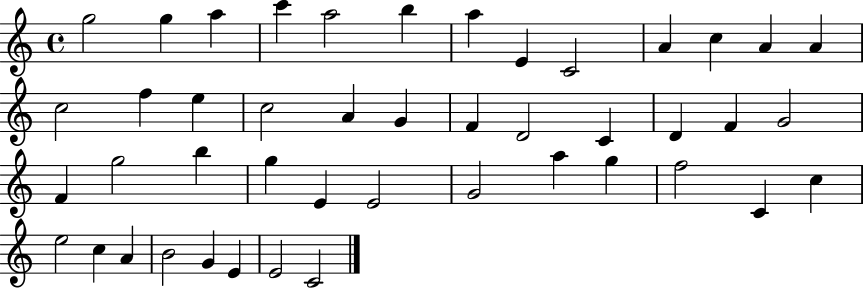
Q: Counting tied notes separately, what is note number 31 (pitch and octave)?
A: E4